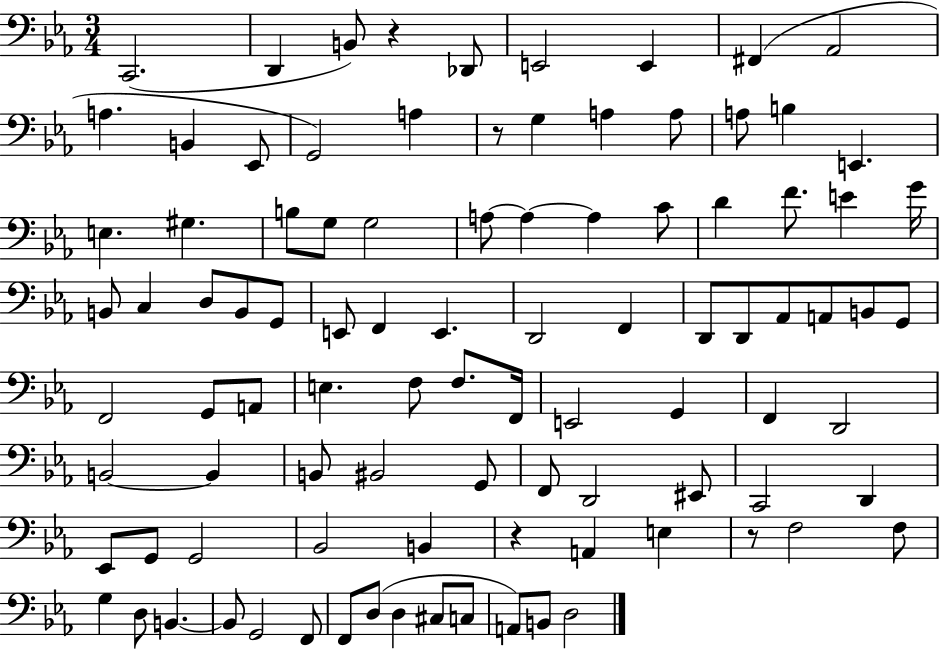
{
  \clef bass
  \numericTimeSignature
  \time 3/4
  \key ees \major
  c,2.( | d,4 b,8) r4 des,8 | e,2 e,4 | fis,4( aes,2 | \break a4. b,4 ees,8 | g,2) a4 | r8 g4 a4 a8 | a8 b4 e,4. | \break e4. gis4. | b8 g8 g2 | a8~ a4~ a4 c'8 | d'4 f'8. e'4 g'16 | \break b,8 c4 d8 b,8 g,8 | e,8 f,4 e,4. | d,2 f,4 | d,8 d,8 aes,8 a,8 b,8 g,8 | \break f,2 g,8 a,8 | e4. f8 f8. f,16 | e,2 g,4 | f,4 d,2 | \break b,2~ b,4 | b,8 bis,2 g,8 | f,8 d,2 eis,8 | c,2 d,4 | \break ees,8 g,8 g,2 | bes,2 b,4 | r4 a,4 e4 | r8 f2 f8 | \break g4 d8 b,4.~ | b,8 g,2 f,8 | f,8 d8( d4 cis8 c8 | a,8) b,8 d2 | \break \bar "|."
}